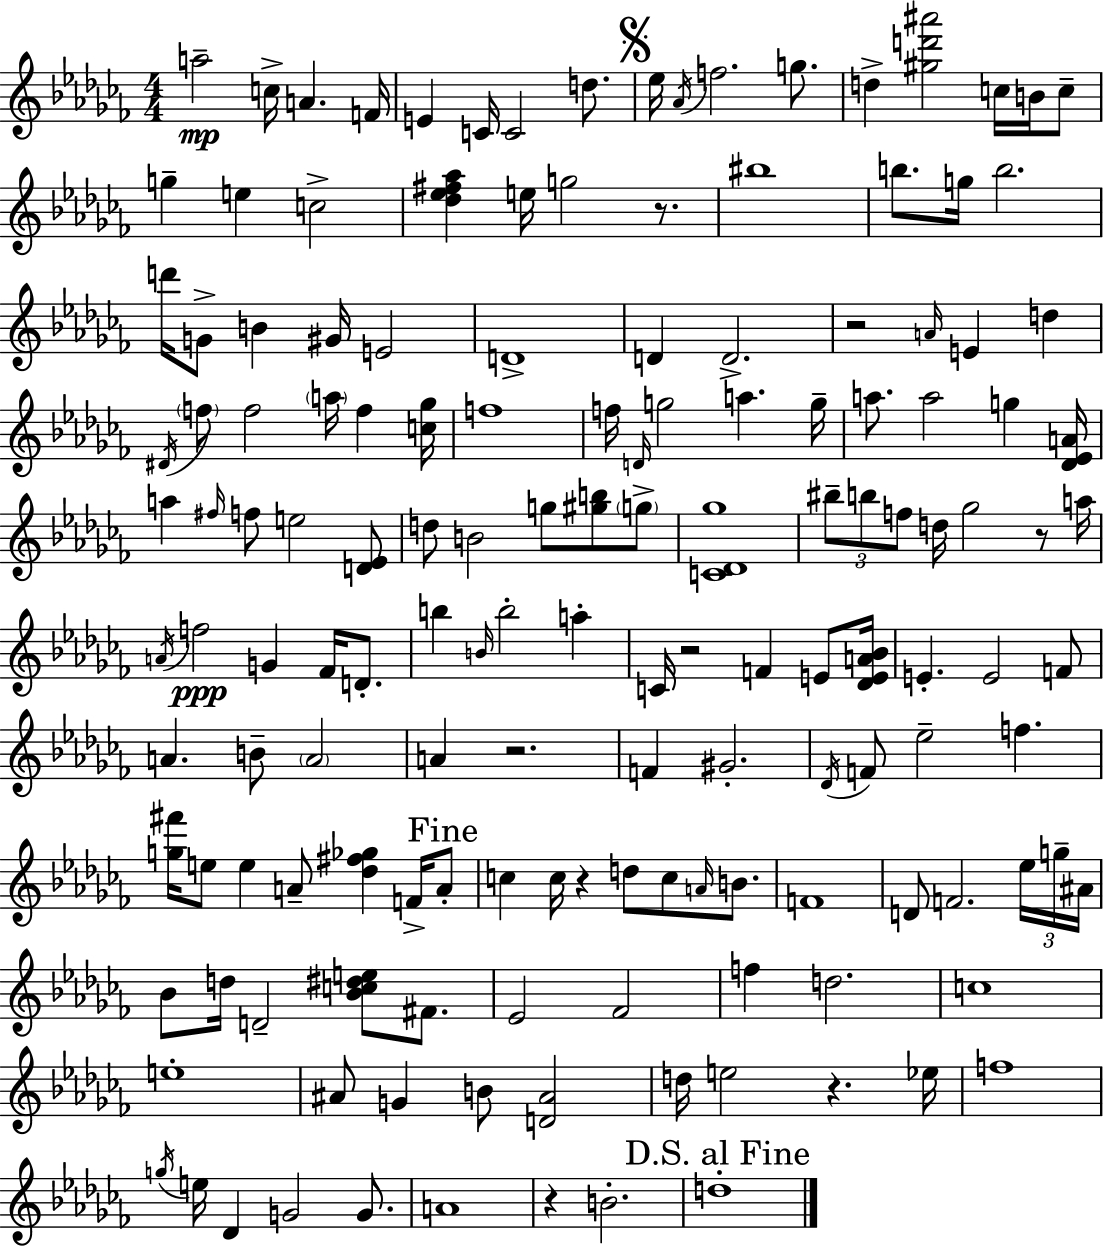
{
  \clef treble
  \numericTimeSignature
  \time 4/4
  \key aes \minor
  a''2--\mp c''16-> a'4. f'16 | e'4 c'16 c'2 d''8. | \mark \markup { \musicglyph "scripts.segno" } ees''16 \acciaccatura { aes'16 } f''2. g''8. | d''4-> <gis'' d''' ais'''>2 c''16 b'16 c''8-- | \break g''4-- e''4 c''2-> | <des'' ees'' fis'' aes''>4 e''16 g''2 r8. | bis''1 | b''8. g''16 b''2. | \break d'''16 g'8-> b'4 gis'16 e'2 | d'1-> | d'4 d'2.-> | r2 \grace { a'16 } e'4 d''4 | \break \acciaccatura { dis'16 } \parenthesize f''8 f''2 \parenthesize a''16 f''4 <c'' ges''>16 | f''1 | f''16 \grace { d'16 } g''2 a''4. g''16-- | a''8. a''2 g''4 <des' ees' a'>16 | \break a''4 \grace { fis''16 } f''8 e''2 <d' ees'>8 | d''8 b'2 g''8 <gis'' b''>8 \parenthesize g''8-> | <c' des' ges''>1 | \tuplet 3/2 { bis''8-- b''8 f''8 } d''16 ges''2 r8 a''16 | \break \acciaccatura { a'16 } f''2\ppp g'4 fes'16 d'8.-. | b''4 \grace { b'16 } b''2-. a''4-. | c'16 r2 f'4 e'8 <des' e' a' bes'>16 | e'4.-. e'2 f'8 | \break a'4. b'8-- \parenthesize a'2 | a'4 r2. | f'4 gis'2.-. | \acciaccatura { des'16 } f'8 ees''2-- f''4. | \break <g'' fis'''>16 e''8 e''4 a'8-- <des'' fis'' ges''>4 f'16-> a'8-. | \once \override Score.RehearsalMark.break-visibility = #begin-of-line-invisible \once \override Score.RehearsalMark.self-alignment-X = #RIGHT \mark "Fine" c''4 c''16 r4 d''8 c''8 \grace { a'16 } b'8. | f'1 | d'8 f'2. \tuplet 3/2 { ees''16 g''16-- ais'16 } | \break bes'8 d''16 d'2-- <bes' c'' dis'' e''>8 fis'8. | ees'2 fes'2 | f''4 d''2. | c''1 | \break e''1-. | ais'8 g'4 b'8 <d' ais'>2 | d''16 e''2 r4. ees''16 | f''1 | \break \acciaccatura { g''16 } e''16 des'4 g'2 g'8. | a'1 | r4 b'2.-. | d''1-. | \break \once \override Score.RehearsalMark.break-visibility = #begin-of-line-invisible \once \override Score.RehearsalMark.self-alignment-X = #RIGHT \mark "D.S. al Fine" \bar "|."
}